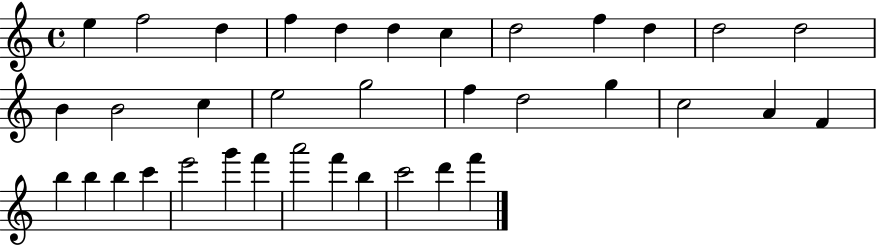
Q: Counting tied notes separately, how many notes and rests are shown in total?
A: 36